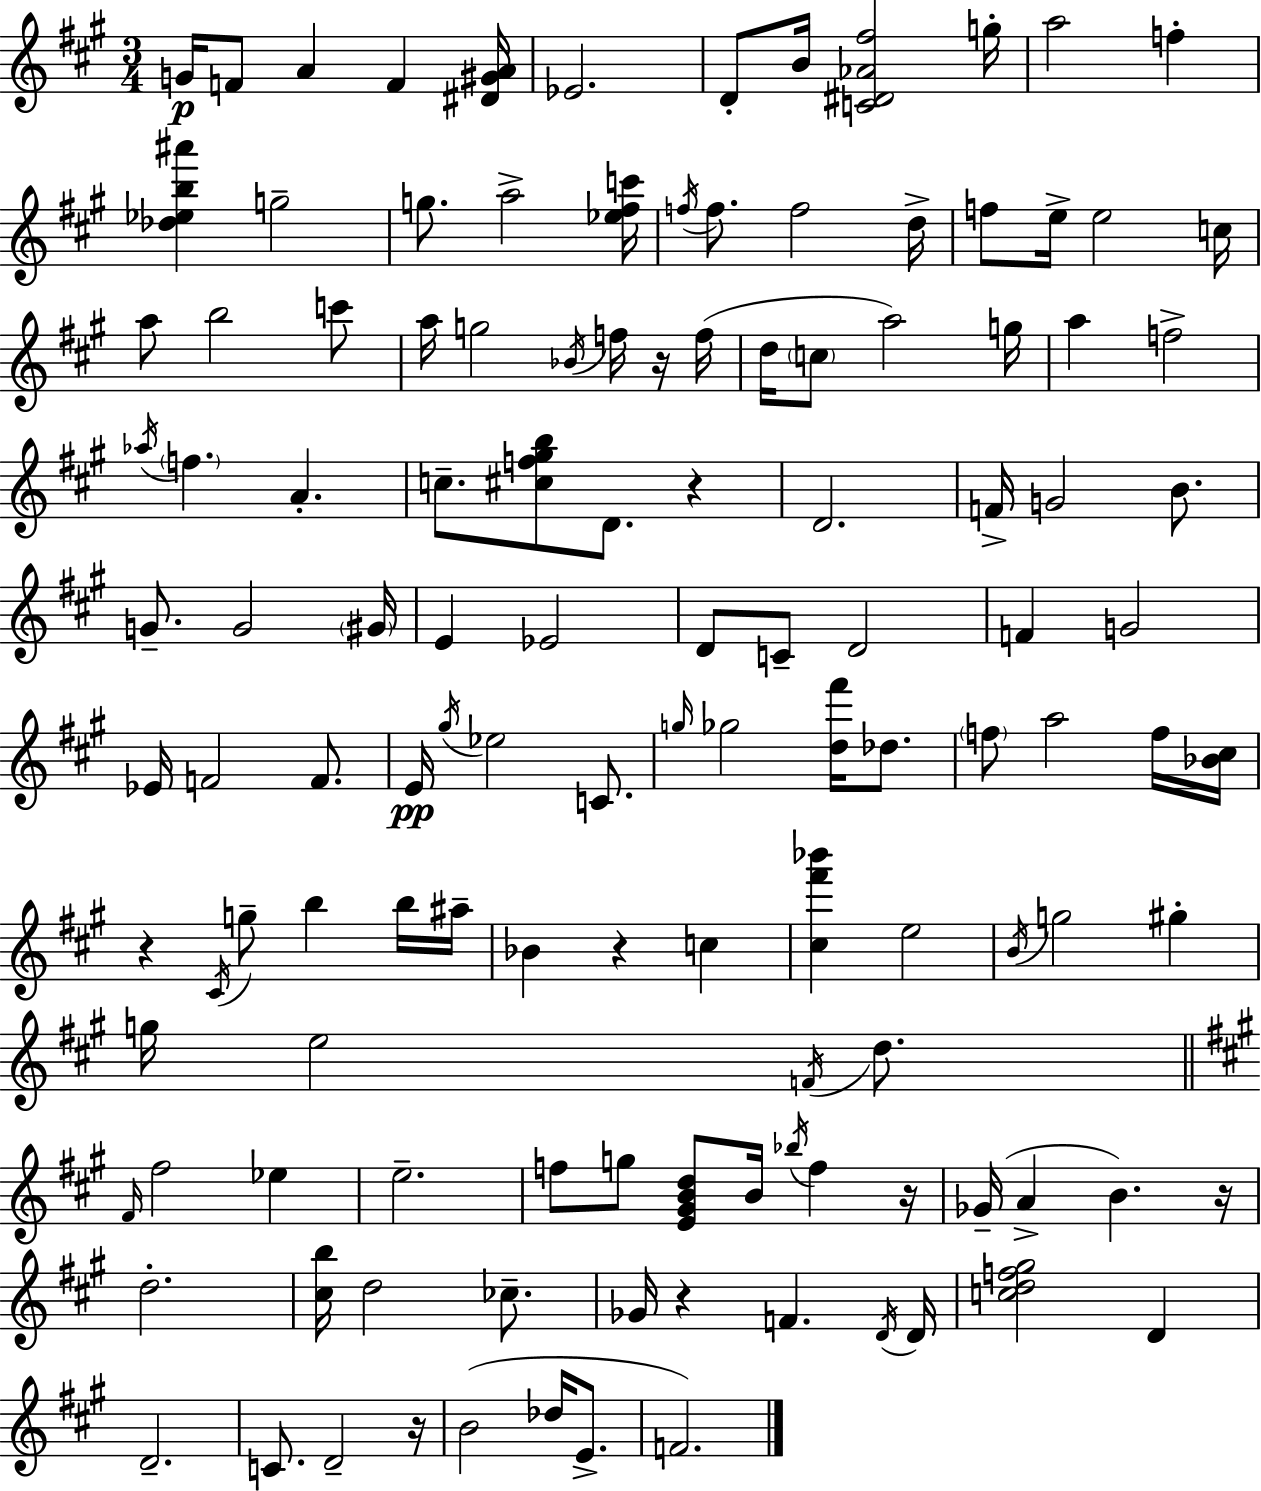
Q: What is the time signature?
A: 3/4